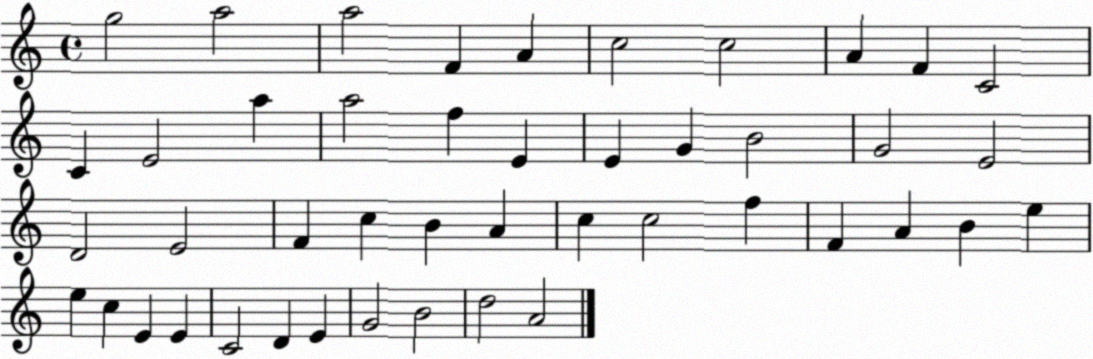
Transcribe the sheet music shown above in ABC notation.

X:1
T:
M:C
L:1/8
K:C
g4 a4 | a4 F2 A2 | c4 c4 | A2 F2 C4 |
C2 E4 a2 | a4 f2 E2 | E2 G2 B4 | G4 E4 |
D4 E4 | F2 c2 B2 A2 | c2 c4 f2 | F2 A2 B2 e2 |
e2 c2 E2 E2 | C4 D2 E2 | G4 B4 | d4 A4 |]